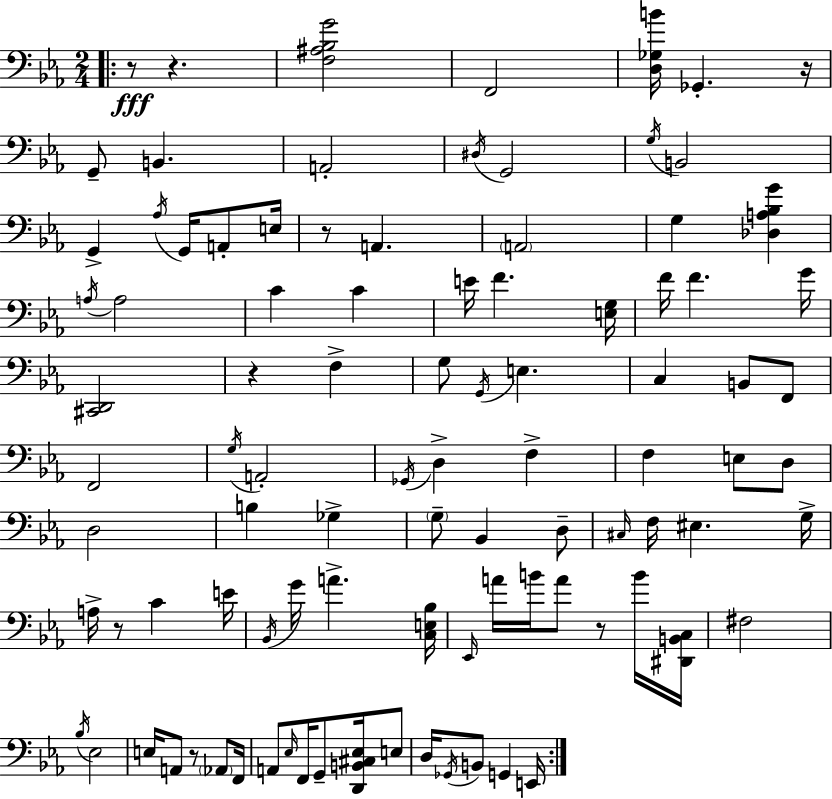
X:1
T:
M:2/4
L:1/8
K:Cm clef=bass
|: !fff!z z3 | [F,^A,B,G]4 | F,,4 | [D,_G,=B]/2 ._G,,3 z/2 |
!tenuto!G,, =B,,3 | .=A,,4 | {/^D,/2} G,,4 | {/G,/2} =B,,4 |
!accent!G,,2 {/A,/2} G,,/2 .=A,, =E,/2 | z =A,,3 | =A,,4 | G,2 [_D,=A,B,G]2 |
{/=A,/2} =A,4 | C2 C2 | =E/2 F3 [=E,G,]/2 | F/2 F3 G/2 |
[^C,,D,,]4 | z2 !accent!F,2 | G, {/G,,/2} =E,3 | C,2 =B,, F,, |
F,,4 | {/G,/2} .=A,,4 | {/_G,,/2} !accent!D,2 !accent!F,2 | F,2 =E, D, |
D,4 | =B,2 !accent!_G,2 | !tenuto!G, B,,2 !tenuto!D, | {^C,/2} F,/2 ^E,3 !accent!G,/2 |
!accent!=A,/2 z C2 =E/2 | {/B,,/2} G/2 !accent!=A3 [C,=E,B,]/2 | {E,,/2} =A/2 =B/2 =A z =B/2 [^D,,=B,,C,]/2 | ^F,4 |
{/B,/2} E,4 | =E,/2 =A,, z _A,, F,,/2 | =A,, {E,/2} F,,/2 !tenuto!G,, [D,,=B,,^C,E,]/2 =E, | D,/2 {/_G,,/2} =B,, =G,,2 =E,,/2 :|